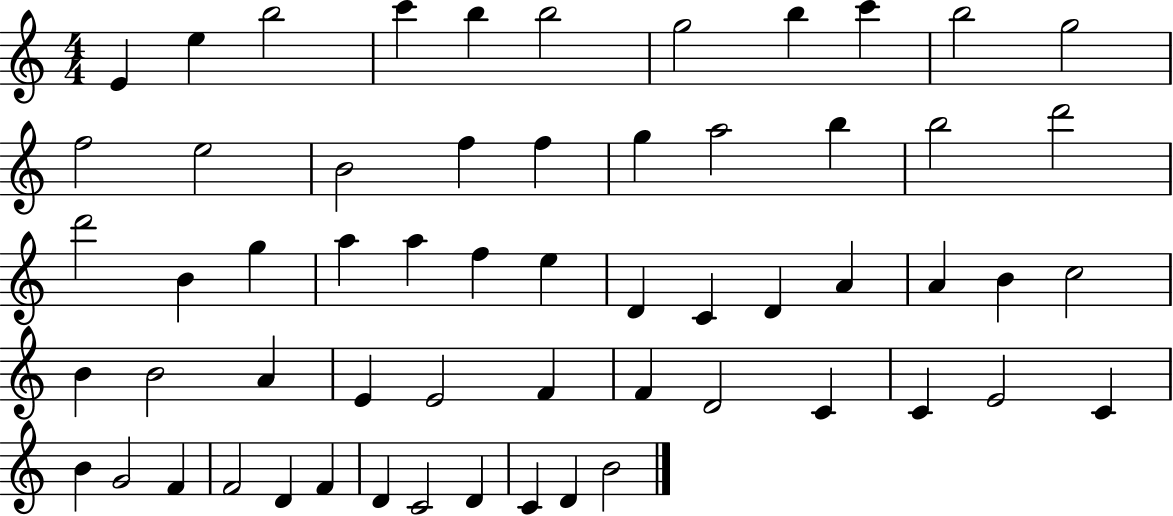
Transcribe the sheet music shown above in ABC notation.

X:1
T:
M:4/4
L:1/8
K:C
E2 e2 b4 | c'2 b2 b4 | g4 b2 c'2 | b4 g4 |
f4 e4 | B4 f2 f2 | g2 a4 b2 | b4 d'4 |
d'4 B2 g2 | a2 a2 f2 e2 | D2 C2 D2 A2 | A2 B2 c4 |
B2 B4 A2 | E2 E4 F2 | F2 D4 C2 | C2 E4 C2 |
B2 G4 F2 | F4 D2 F2 | D2 C4 D2 | C2 D2 B4 |]